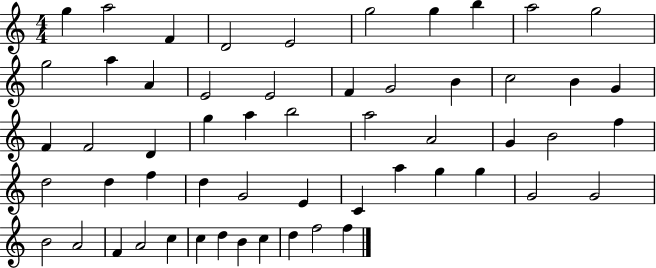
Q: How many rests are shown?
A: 0